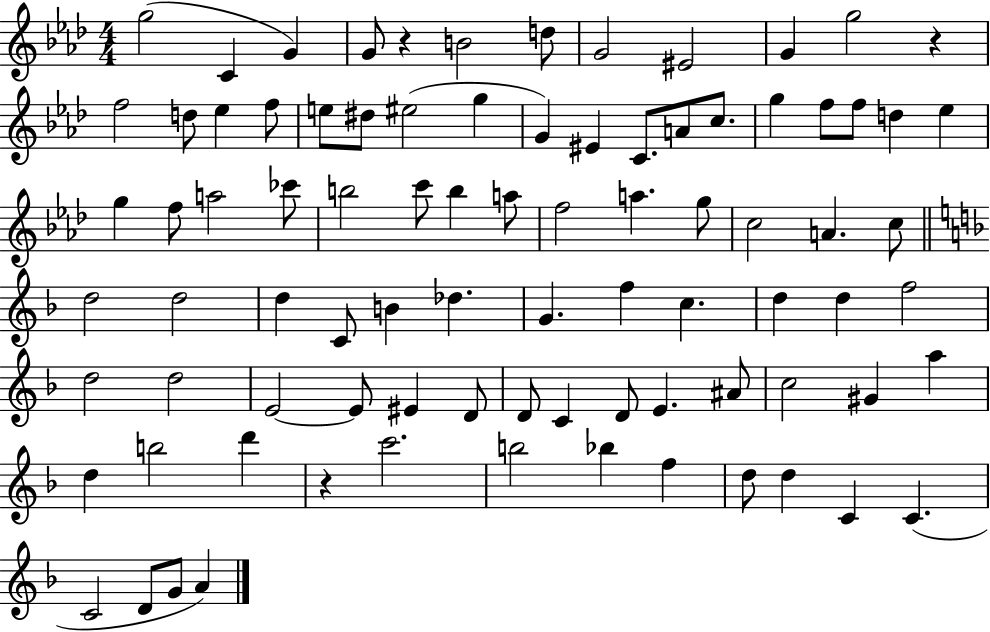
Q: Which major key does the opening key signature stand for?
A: Ab major